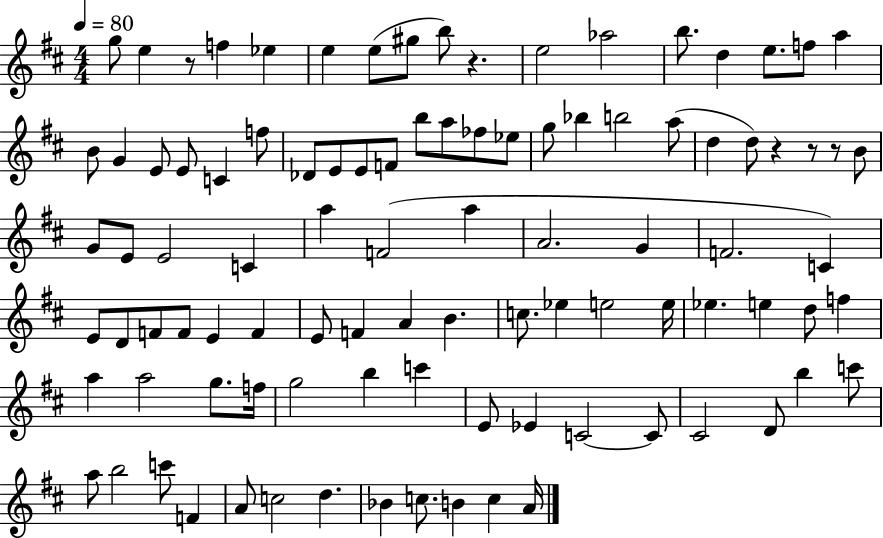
X:1
T:
M:4/4
L:1/8
Q:1/4=80
K:D
g e2 z =f2 _e2 | e2 (e ^g b) z3 | e4 _a4 | b3/2 d2 e3/2 =f a2 |
B G2 E E =C2 =f | _D E E =F b a _f _e | g _b2 =b4 (a | d2 d) z2 z z B |
G E E4 =C2 | a2 (=F4 a2 | A6 G2 | =F6 =C2) |
E D =F =F E2 =F2 | E =F2 A2 B3 | =c3/2 _e2 =e4 =e/2 | _e3 =e2 d =f2 |
a2 a4 g3/2 =f/2 | g4 b2 =c'2 | E _E2 =C4- =C | C4 D b2 =c' |
a b4 =c' =F2 | A =c4 d3 | _B2 =c3/2 =B2 =c2 A/2 |]